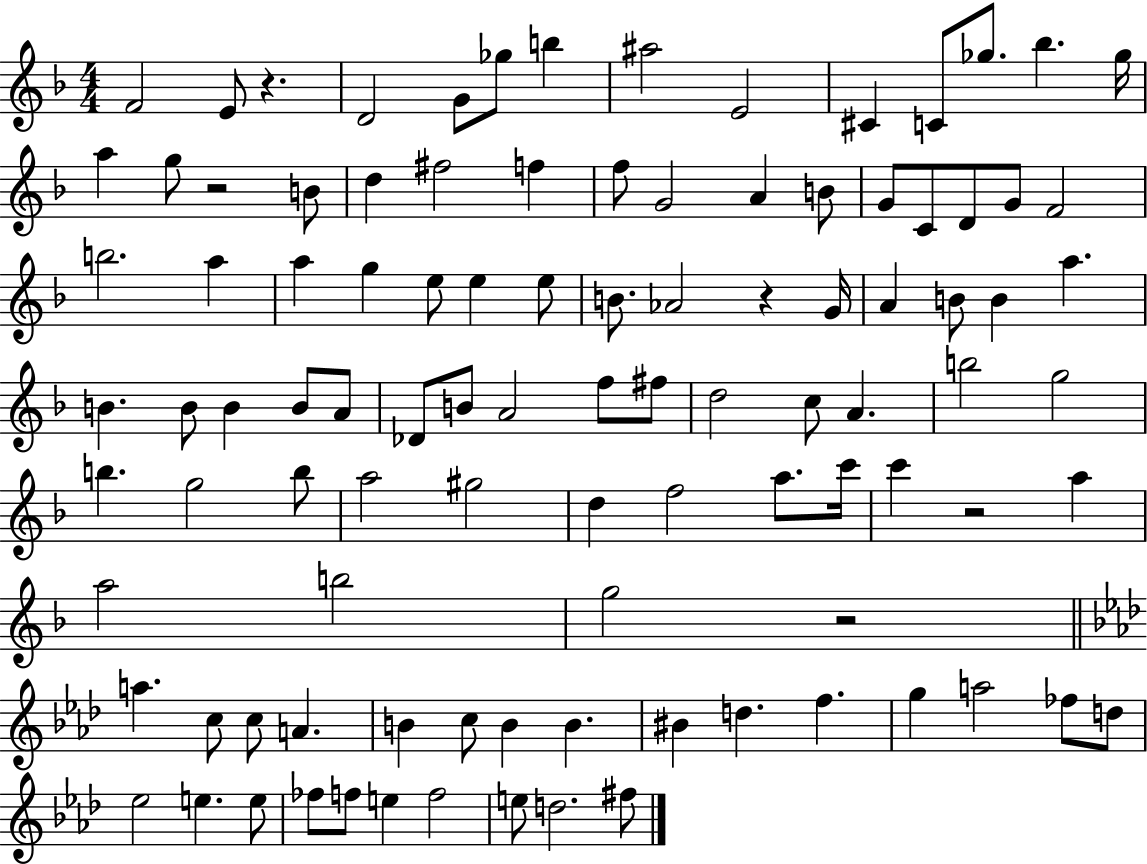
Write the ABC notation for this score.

X:1
T:
M:4/4
L:1/8
K:F
F4 E z3 | D4 G _g =b2 | ^a4 E4 | ^C2 =C _g3/2 b3 _g/2 |
a2 g z4 =B | d2 ^f4 =f2 | f G4 A2 =B | G C D G F4 |
=b6 a2 | a2 g2 e e2 e | =B3/2 _A4 z2 G/2 | A2 =B =B2 a3 |
=B3 =B =B2 =B A | _D =B A4 f ^f | d4 c A3 | =b4 g4 |
=b3 g4 =b | a4 ^g4 | d2 f4 a3/2 c'/2 | c'2 z4 a2 |
a4 =b4 | g4 z4 ||
K:Fm
=a3 c c =A3 | =B2 c =B2 =B3 | ^B2 =d3 f3 | g2 =a4 _f =d |
e4 =e3 =e | _f =f =e2 =f4 | =e =d6 ^f |]